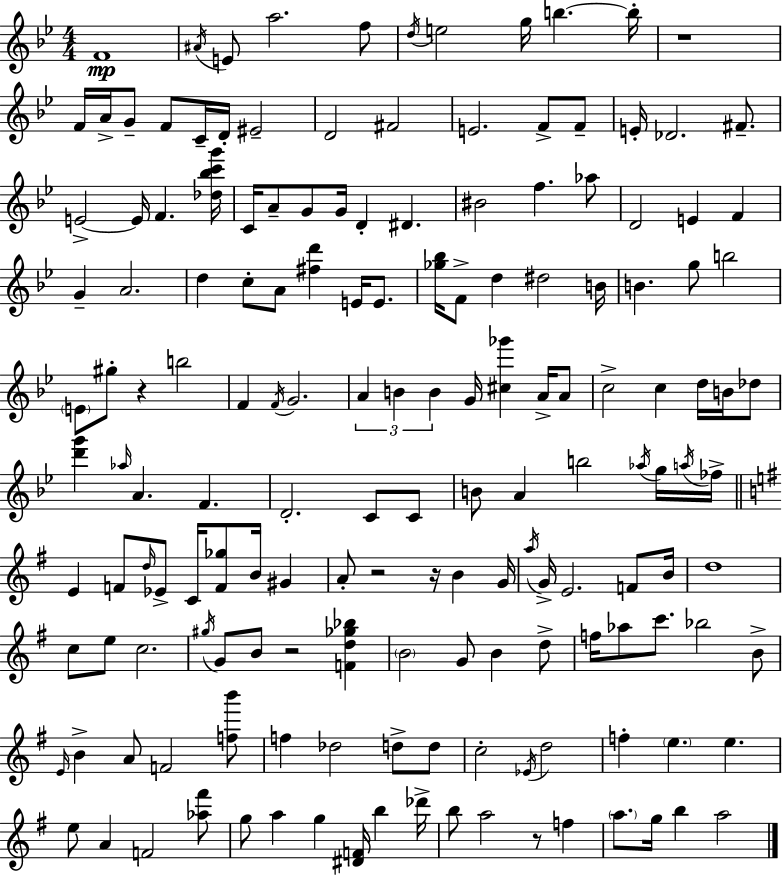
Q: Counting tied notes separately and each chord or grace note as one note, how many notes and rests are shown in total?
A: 160